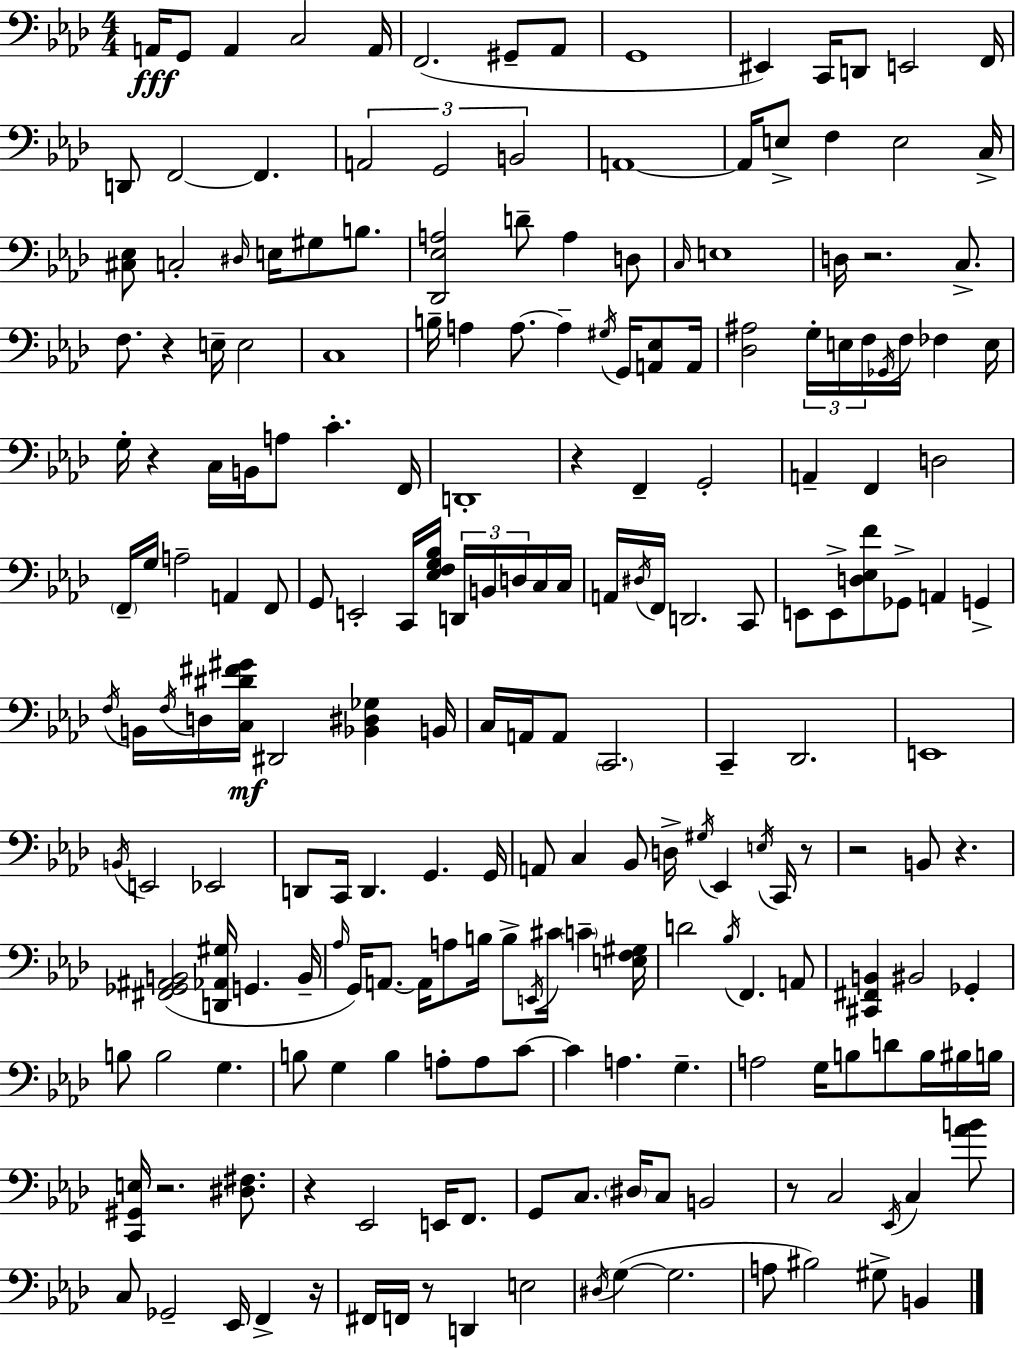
{
  \clef bass
  \numericTimeSignature
  \time 4/4
  \key aes \major
  a,16\fff g,8 a,4 c2 a,16 | f,2.( gis,8-- aes,8 | g,1 | eis,4) c,16 d,8 e,2 f,16 | \break d,8 f,2~ f,4. | \tuplet 3/2 { a,2 g,2 b,2 } | a,1~ | a,16 e8-> f4 e2 c16-> | \break <cis ees>8 c2-. \grace { dis16 } e16 gis8 b8. | <des, ees a>2 d'8-- a4 d8 | \grace { c16 } e1 | d16 r2. c8.-> | \break f8. r4 e16-- e2 | c1 | b16-- a4 a8.~ a4-- \acciaccatura { gis16 } g,16 <a, ees>8 a,16 | <des ais>2 \tuplet 3/2 { g16-. e16 f16 } \acciaccatura { ges,16 } f16 fes4 e16 | \break g16-. r4 c16 b,16 a8 c'4.-. f,16 | d,1-. | r4 f,4-- g,2-. | a,4-- f,4 d2 | \break \parenthesize f,16-- g16 a2-- a,4 f,8 | g,8 e,2-. c,16 <ees f g bes>16 \tuplet 3/2 { d,16 b,16 d16 } c16 c16 | a,16 \acciaccatura { dis16 } f,16 d,2. c,8 | e,8 e,8-> <d ees f'>8 ges,8-> a,4 g,4-> | \break \acciaccatura { f16 } b,16 \acciaccatura { f16 } d16 <c dis' fis' gis'>16\mf dis,2 <bes, dis ges>4 b,16 | c16 a,16 a,8 \parenthesize c,2. | c,4-- des,2. | e,1 | \break \acciaccatura { b,16 } e,2 ees,2 | d,8 c,16 d,4. g,4. g,16 | a,8 c4 bes,8 d16-> \acciaccatura { gis16 } ees,4 \acciaccatura { e16 } c,16 r8 | r2 b,8 r4. | \break <fis, ges, ais, b,>2( <d, aes, gis>16 g,4. b,16-- | \grace { aes16 }) g,16 a,8.~ a,16 a8 b16 b8-> \acciaccatura { e,16 } cis'16 \parenthesize c'4-- <e f gis>16 | d'2 \acciaccatura { bes16 } f,4. a,8 | <cis, fis, b,>4 bis,2 ges,4-. | \break b8 b2 g4. | b8 g4 b4 a8-. a8 c'8~ | c'4 a4. g4.-- | a2 g16 b8 d'8 b16 bis16 b16 | \break <c, gis, e>16 r2. <dis fis>8. | r4 ees,2 e,16 f,8. | g,8 c8. \parenthesize dis16 c8 b,2 | r8 c2 \acciaccatura { ees,16 } c4 <aes' b'>8 | \break c8 ges,2-- ees,16 f,4-> r16 | fis,16 f,16 r8 d,4 e2 | \acciaccatura { dis16 }( g4~ g2. | a8 bis2) gis8-> b,4 | \break \bar "|."
}